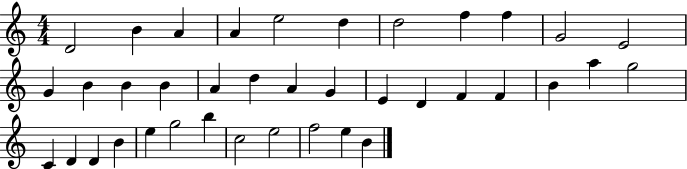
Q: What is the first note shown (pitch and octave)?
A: D4